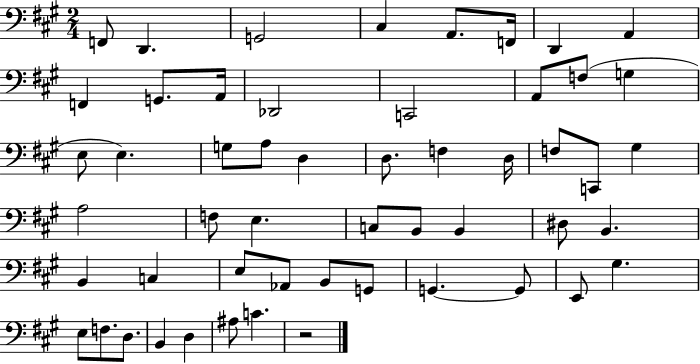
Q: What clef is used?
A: bass